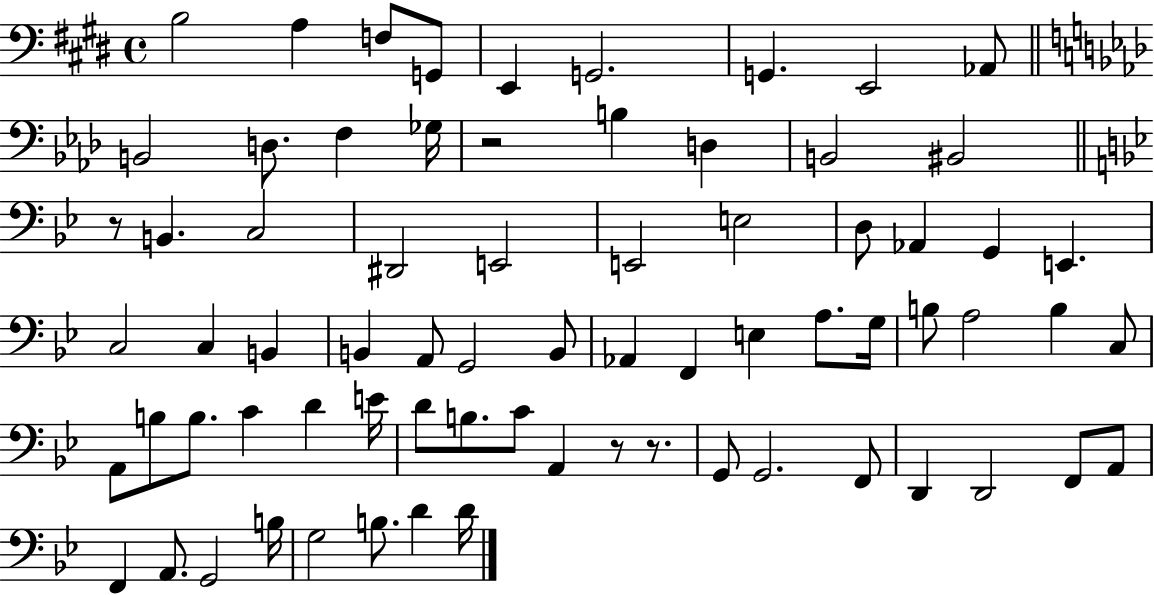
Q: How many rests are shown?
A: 4